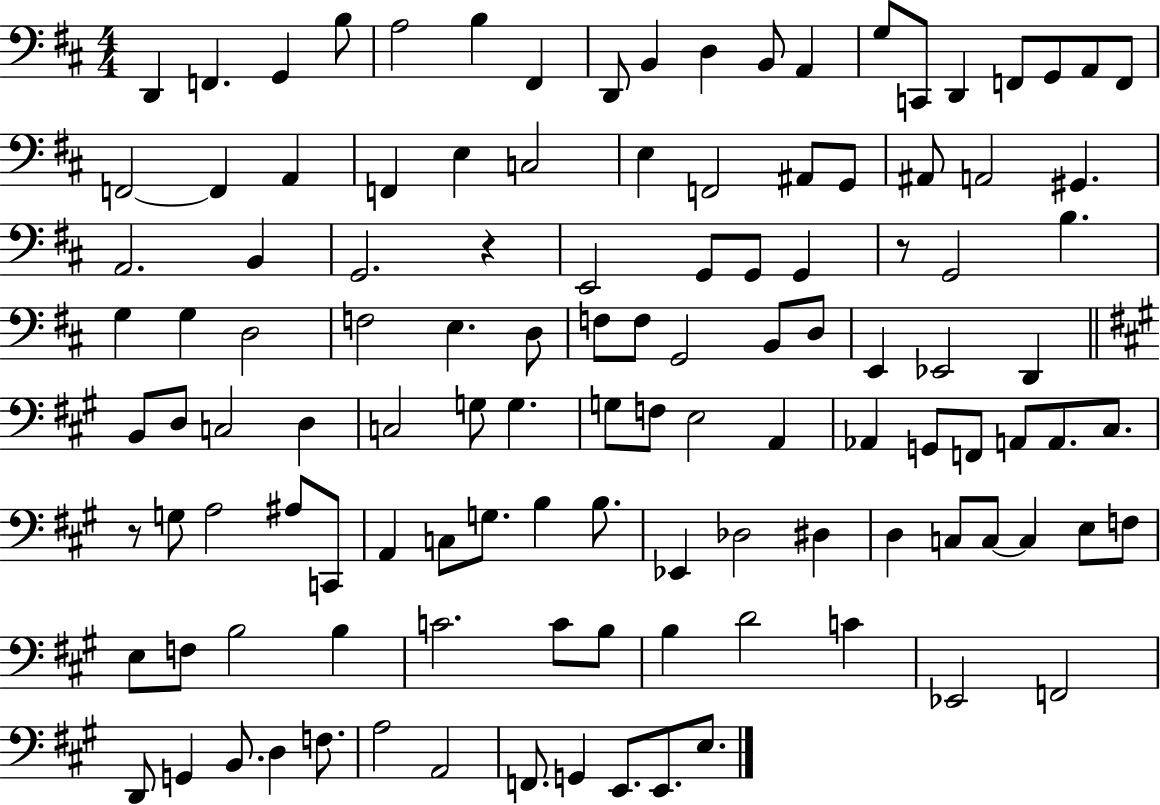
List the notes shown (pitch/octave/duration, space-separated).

D2/q F2/q. G2/q B3/e A3/h B3/q F#2/q D2/e B2/q D3/q B2/e A2/q G3/e C2/e D2/q F2/e G2/e A2/e F2/e F2/h F2/q A2/q F2/q E3/q C3/h E3/q F2/h A#2/e G2/e A#2/e A2/h G#2/q. A2/h. B2/q G2/h. R/q E2/h G2/e G2/e G2/q R/e G2/h B3/q. G3/q G3/q D3/h F3/h E3/q. D3/e F3/e F3/e G2/h B2/e D3/e E2/q Eb2/h D2/q B2/e D3/e C3/h D3/q C3/h G3/e G3/q. G3/e F3/e E3/h A2/q Ab2/q G2/e F2/e A2/e A2/e. C#3/e. R/e G3/e A3/h A#3/e C2/e A2/q C3/e G3/e. B3/q B3/e. Eb2/q Db3/h D#3/q D3/q C3/e C3/e C3/q E3/e F3/e E3/e F3/e B3/h B3/q C4/h. C4/e B3/e B3/q D4/h C4/q Eb2/h F2/h D2/e G2/q B2/e. D3/q F3/e. A3/h A2/h F2/e. G2/q E2/e. E2/e. E3/e.